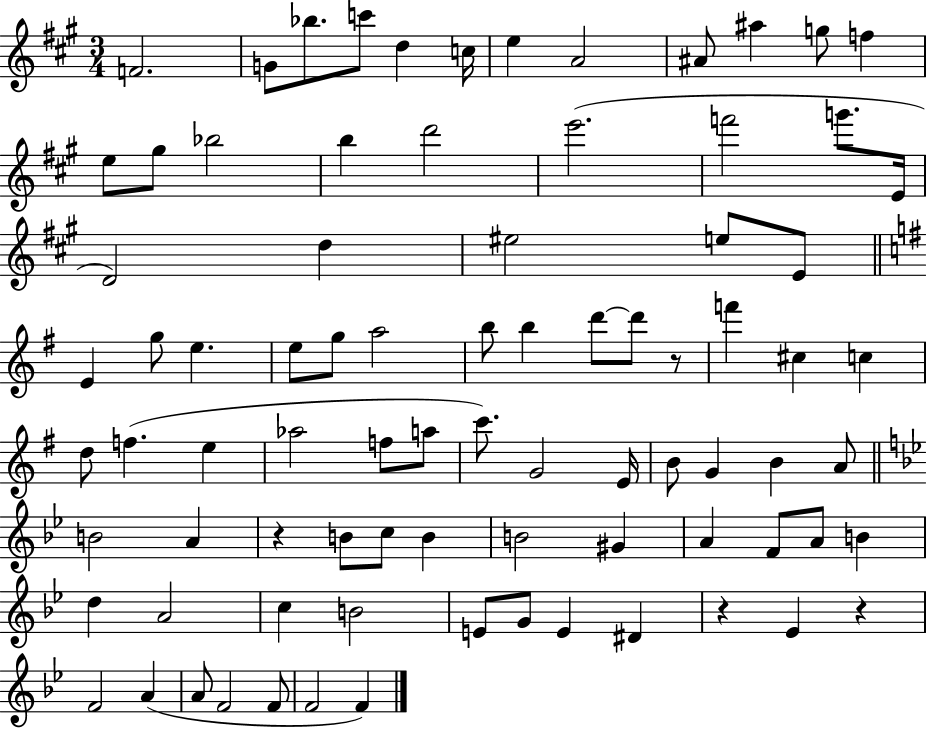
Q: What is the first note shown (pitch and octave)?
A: F4